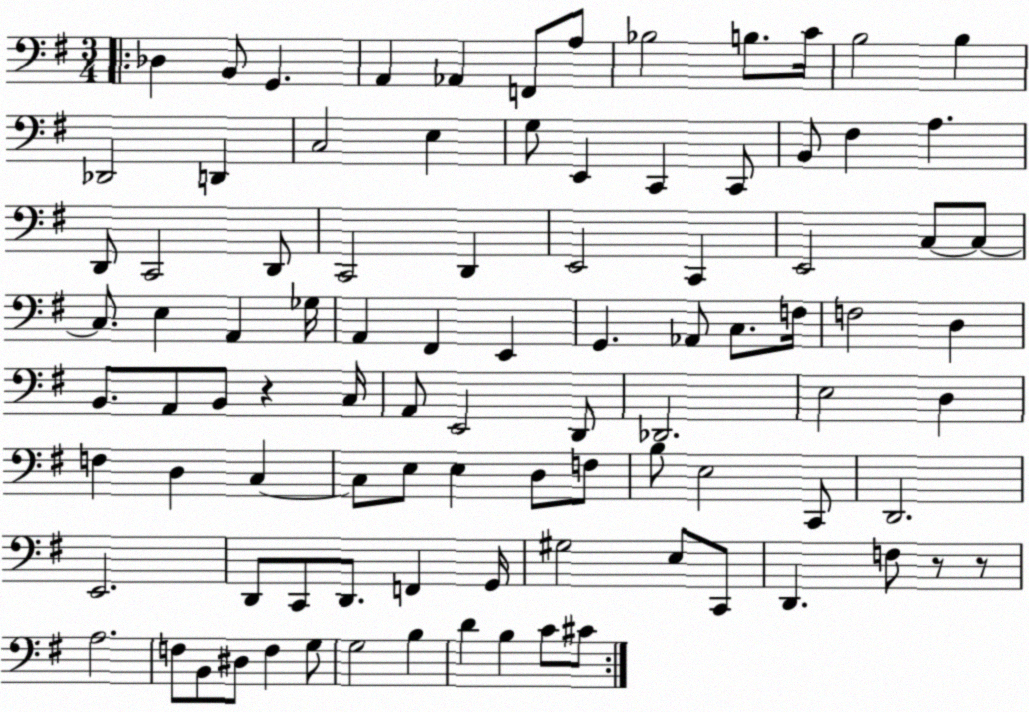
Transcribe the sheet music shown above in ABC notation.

X:1
T:
M:3/4
L:1/8
K:G clef=bass
|: _D,2 B,, G,,3 | A,,2 _A,,2 =F,, =A, | _B,4 =B,3/2 C/2 | B,4 B,2 |
_D,,4 =D,,2 | C,4 E,2 | G, E,,2 C,,2 C,, | B,, F,2 A,3 |
D,, C,,4 D,, | C,,4 D,,2 | E,,4 C,,2 | E,,4 C,- C,- |
C,3/2 E,2 A,,2 _G,/2 | A,,2 F,,2 E,,2 | G,,3 _A,, C,3/2 =F,/2 | =F,4 D,2 |
B,,3/2 A,, B,, z2 C,/2 | A,, E,,4 D,, | _D,,6 | E,4 D,2 |
=F,2 D,2 C,2- | C, E, E,2 D, =F, | B, E,4 C,, | D,,6 |
E,,6 | D,, C,, D,,3/2 =F,,2 G,,/2 | ^G,4 E, C,, | D,,3 =F, z z |
A,6 | =F, B,, ^D, =F,2 G, | G,4 B,2 | D2 B,2 C ^C :|